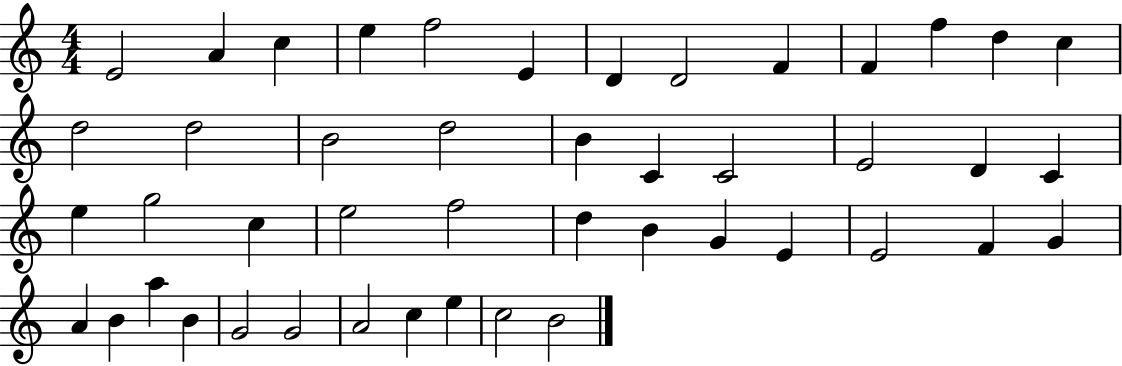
X:1
T:
M:4/4
L:1/8
K:C
E4 A2 c2 | e2 f4 E2 | D2 D4 F2 | F2 f2 d2 c2 |
d4 d4 | B4 d4 | B2 C2 C4 | E4 D2 C2 |
e2 g4 c2 | e4 f4 | d2 B2 G2 E2 | E4 F2 G2 |
A2 B2 a2 B2 | G4 G4 | A4 c2 e2 | c4 B4 |]